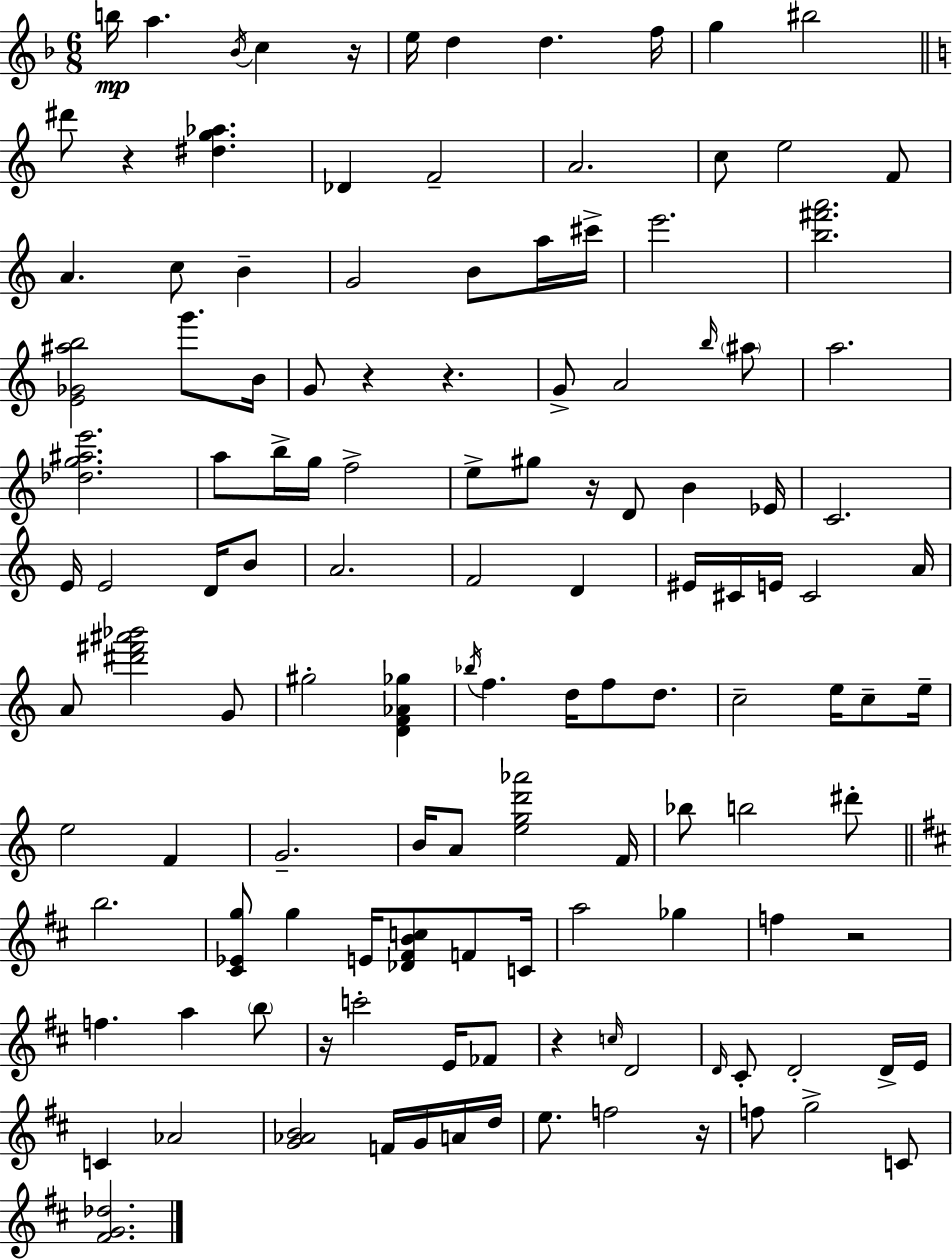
B5/s A5/q. {Bb4/s} C5/q R/s E5/s D5/q D5/q. F5/s G5/q B#5/h D#6/e R/q [D#5,G5,Ab5]/q. Db4/q F4/h A4/h. C5/e E5/h F4/e A4/q. C5/e B4/q G4/h B4/e A5/s C#6/s E6/h. [B5,F#6,A6]/h. [E4,Gb4,A#5,B5]/h G6/e. B4/s G4/e R/q R/q. G4/e A4/h {B5/s} A#5/e A5/h. [Db5,G5,A#5,E6]/h. A5/e B5/s G5/s F5/h E5/e G#5/e R/s D4/e B4/q Eb4/s C4/h. E4/s E4/h D4/s B4/e A4/h. F4/h D4/q E#4/s C#4/s E4/s C#4/h A4/s A4/e [D#6,F#6,A#6,Bb6]/h G4/e G#5/h [D4,F4,Ab4,Gb5]/q {Bb5/s} F5/q. D5/s F5/e D5/e. C5/h E5/s C5/e E5/s E5/h F4/q G4/h. B4/s A4/e [E5,G5,D6,Ab6]/h F4/s Bb5/e B5/h D#6/e B5/h. [C#4,Eb4,G5]/e G5/q E4/s [Db4,F#4,B4,C5]/e F4/e C4/s A5/h Gb5/q F5/q R/h F5/q. A5/q B5/e R/s C6/h E4/s Fb4/e R/q {C5/s} D4/h {D4/s} C#4/e D4/h D4/s E4/s C4/q Ab4/h [G4,Ab4,B4]/h F4/s G4/s A4/s D5/s E5/e. F5/h R/s F5/e G5/h C4/e [F#4,G4,Db5]/h.